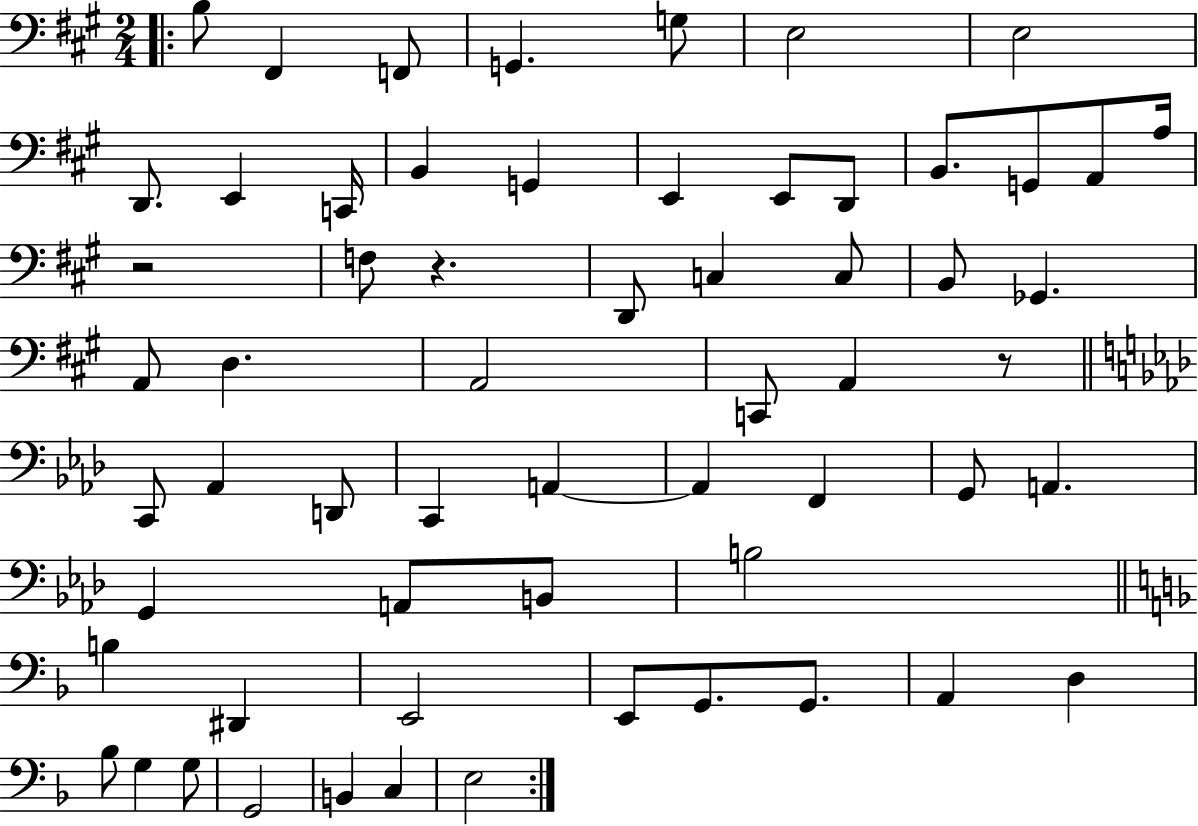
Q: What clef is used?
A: bass